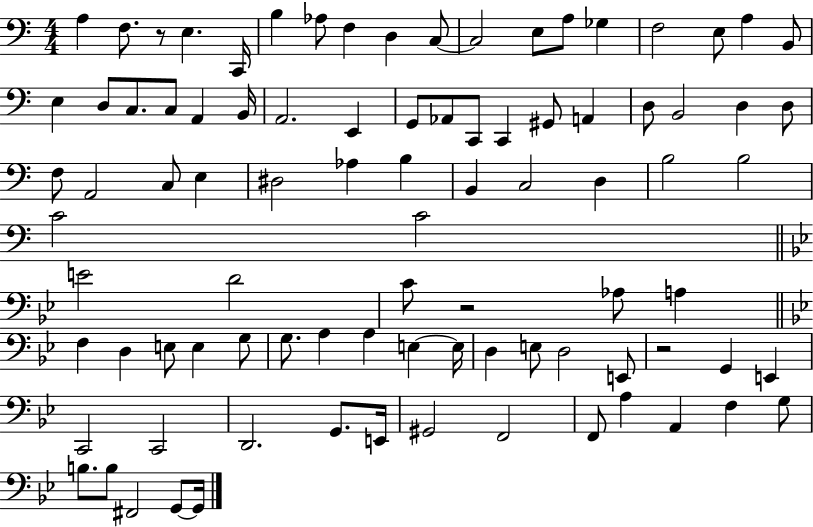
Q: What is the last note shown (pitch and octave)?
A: G2